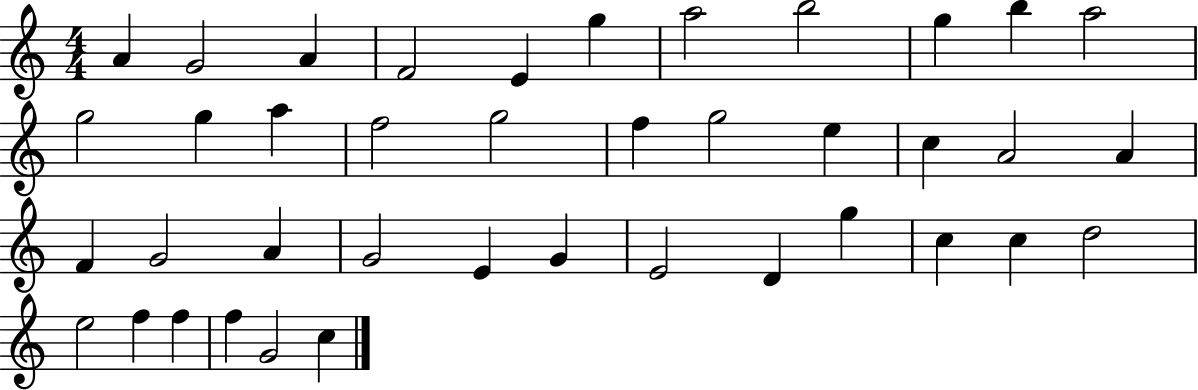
{
  \clef treble
  \numericTimeSignature
  \time 4/4
  \key c \major
  a'4 g'2 a'4 | f'2 e'4 g''4 | a''2 b''2 | g''4 b''4 a''2 | \break g''2 g''4 a''4 | f''2 g''2 | f''4 g''2 e''4 | c''4 a'2 a'4 | \break f'4 g'2 a'4 | g'2 e'4 g'4 | e'2 d'4 g''4 | c''4 c''4 d''2 | \break e''2 f''4 f''4 | f''4 g'2 c''4 | \bar "|."
}